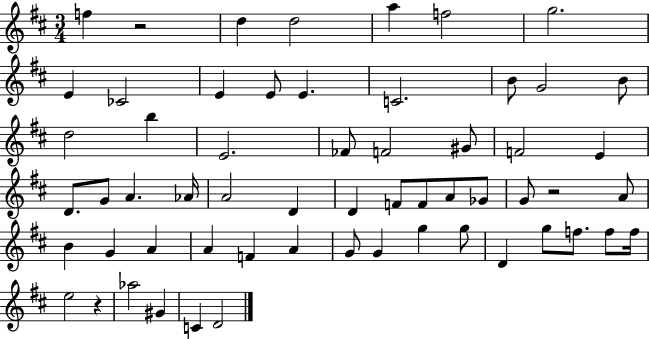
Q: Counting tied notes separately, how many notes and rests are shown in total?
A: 59